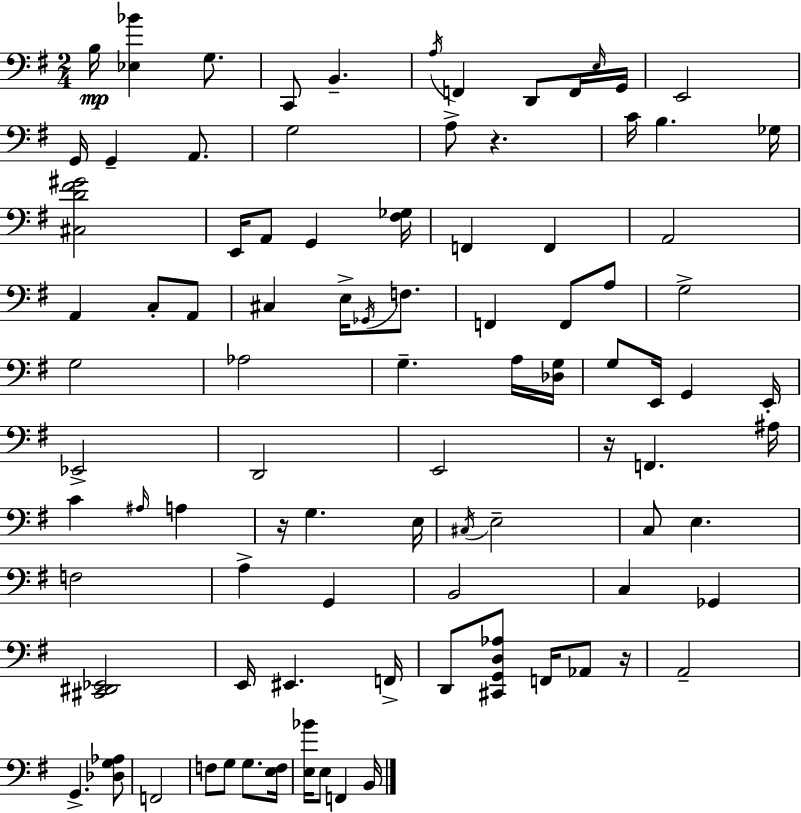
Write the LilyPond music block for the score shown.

{
  \clef bass
  \numericTimeSignature
  \time 2/4
  \key g \major
  b16\mp <ees bes'>4 g8. | c,8 b,4.-- | \acciaccatura { a16 } f,4 d,8 f,16 \grace { e16 } g,16 | e,2 | \break g,16 g,4-- a,8. | g2 | a8-> r4. | c'16 b4. ges16 | \break <cis d' fis' gis'>2 | e,16 a,8 g,4 <fis ges>16 | f,4 f,4 | a,2 | \break a,4 c8-. a,8 | cis4 e16-> \acciaccatura { ges,16 } f8. | f,4 f,8 a8 | g2-> | \break g2 | aes2 | g4.-- a16 <des g>16 | g8 e,16 g,4 e,16-. | \break ees,2-> | d,2 | e,2 | r16 f,4. ais16 | \break c'4 \grace { ais16 } a4 | r16 g4. e16 | \acciaccatura { cis16 } e2-- | c8 e4. | \break f2 | a4-> g,4 | b,2 | c4 ges,4 | \break <cis, dis, ees,>2 | e,16 eis,4. f,16-> | d,8 <cis, g, d aes>8 f,16 aes,8 r16 | a,2-- | \break g,4.-> <des g aes>8 | f,2 | f8 g8 g8. <e f>16 | <e bes'>16 e8 f,4 b,16 | \break \bar "|."
}